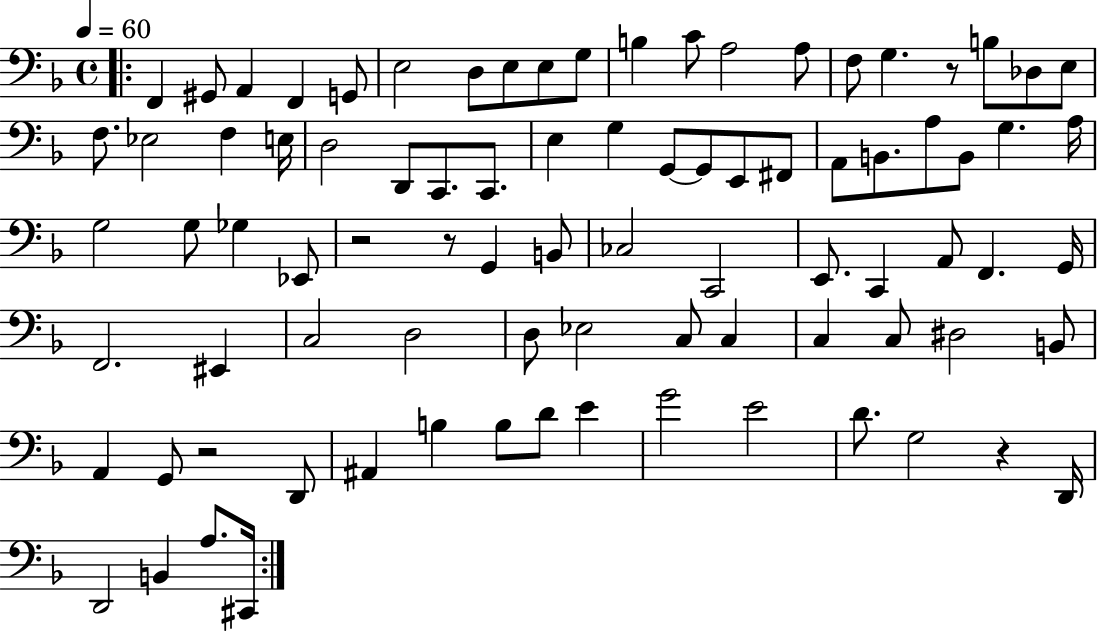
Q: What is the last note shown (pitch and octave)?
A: C#2